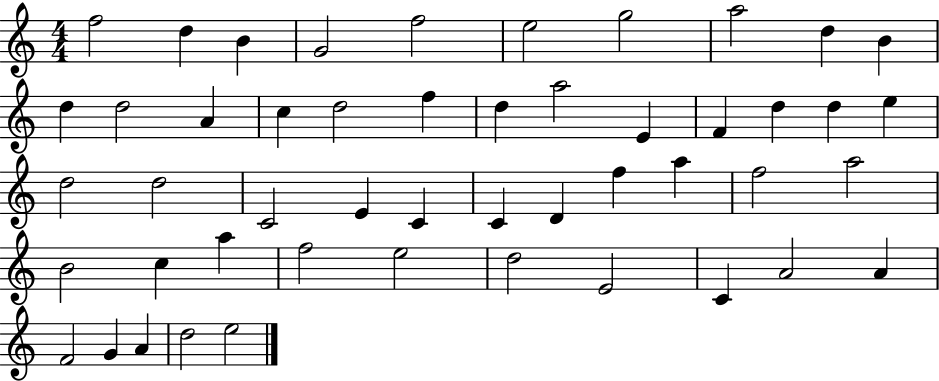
{
  \clef treble
  \numericTimeSignature
  \time 4/4
  \key c \major
  f''2 d''4 b'4 | g'2 f''2 | e''2 g''2 | a''2 d''4 b'4 | \break d''4 d''2 a'4 | c''4 d''2 f''4 | d''4 a''2 e'4 | f'4 d''4 d''4 e''4 | \break d''2 d''2 | c'2 e'4 c'4 | c'4 d'4 f''4 a''4 | f''2 a''2 | \break b'2 c''4 a''4 | f''2 e''2 | d''2 e'2 | c'4 a'2 a'4 | \break f'2 g'4 a'4 | d''2 e''2 | \bar "|."
}